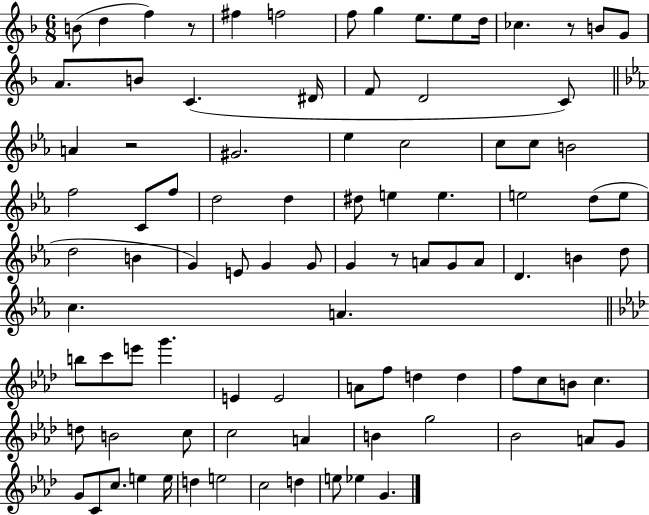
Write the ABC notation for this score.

X:1
T:
M:6/8
L:1/8
K:F
(=B d2 f2) z | ^f2 =f4 | f g2 e3/2 e d/2 | _c3 z =B G |
A3/2 =B (C3 ^D/2 | F D4 C) ||
K:Eb
=A2 z4 | ^G6 | e2 c4 | c c =B4 |
f4 C f | d4 d2 | ^d =e2 =e3 | =e4 (d =e |
d4 =B2 | G2) =E G2 G | G2 z =A G =A | D3 =B2 d |
c3 =A3 ||
K:Ab
=b c' =e' g'3 | =E2 =E4 | =A f =d2 =d2 | f c =B c3 |
=d =B4 c | c4 =A2 | =B2 g4 | B4 =A G |
G C c3/2 =e2 =e/2 | =d2 =e4 | c4 =d2 | =e _e2 G3 |]